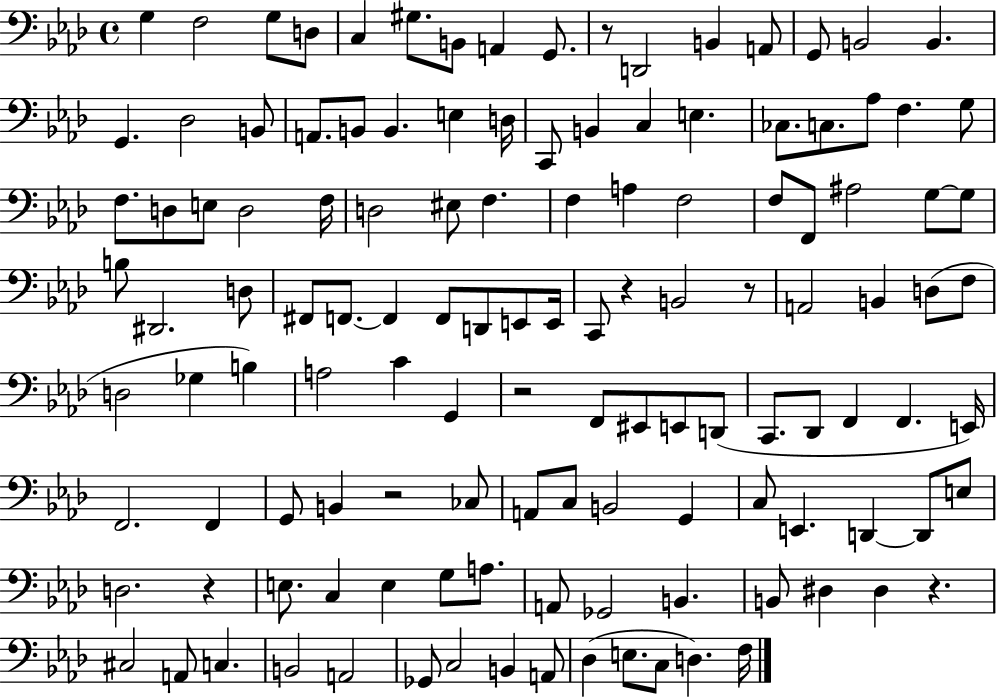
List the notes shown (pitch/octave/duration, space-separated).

G3/q F3/h G3/e D3/e C3/q G#3/e. B2/e A2/q G2/e. R/e D2/h B2/q A2/e G2/e B2/h B2/q. G2/q. Db3/h B2/e A2/e. B2/e B2/q. E3/q D3/s C2/e B2/q C3/q E3/q. Cb3/e. C3/e. Ab3/e F3/q. G3/e F3/e. D3/e E3/e D3/h F3/s D3/h E#3/e F3/q. F3/q A3/q F3/h F3/e F2/e A#3/h G3/e G3/e B3/e D#2/h. D3/e F#2/e F2/e. F2/q F2/e D2/e E2/e E2/s C2/e R/q B2/h R/e A2/h B2/q D3/e F3/e D3/h Gb3/q B3/q A3/h C4/q G2/q R/h F2/e E#2/e E2/e D2/e C2/e. Db2/e F2/q F2/q. E2/s F2/h. F2/q G2/e B2/q R/h Cb3/e A2/e C3/e B2/h G2/q C3/e E2/q. D2/q D2/e E3/e D3/h. R/q E3/e. C3/q E3/q G3/e A3/e. A2/e Gb2/h B2/q. B2/e D#3/q D#3/q R/q. C#3/h A2/e C3/q. B2/h A2/h Gb2/e C3/h B2/q A2/e Db3/q E3/e. C3/e D3/q. F3/s